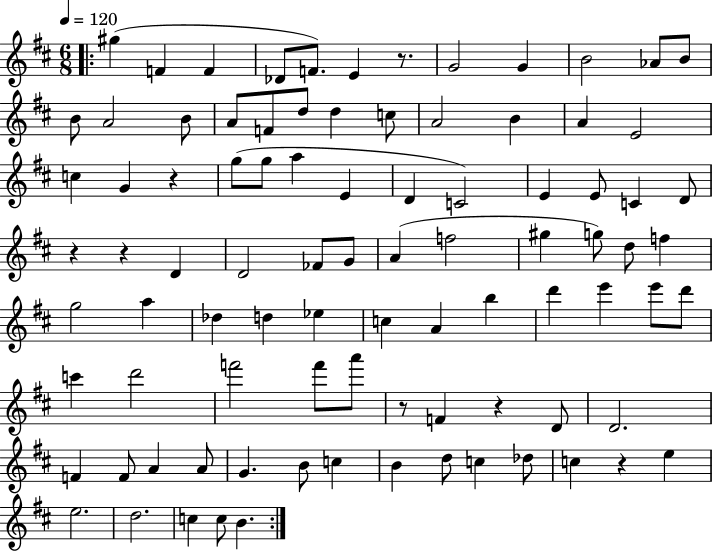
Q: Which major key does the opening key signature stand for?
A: D major